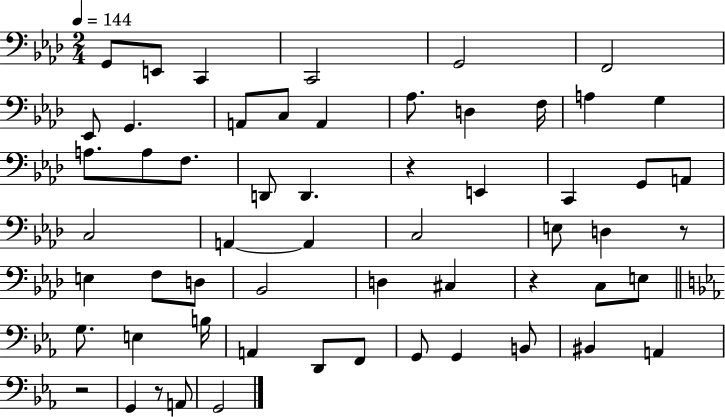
{
  \clef bass
  \numericTimeSignature
  \time 2/4
  \key aes \major
  \tempo 4 = 144
  g,8 e,8 c,4 | c,2 | g,2 | f,2 | \break ees,8 g,4. | a,8 c8 a,4 | aes8. d4 f16 | a4 g4 | \break a8. a8 f8. | d,8 d,4. | r4 e,4 | c,4 g,8 a,8 | \break c2 | a,4~ a,4 | c2 | e8 d4 r8 | \break e4 f8 d8 | bes,2 | d4 cis4 | r4 c8 e8 | \break \bar "||" \break \key ees \major g8. e4 b16 | a,4 d,8 f,8 | g,8 g,4 b,8 | bis,4 a,4 | \break r2 | g,4 r8 a,8 | g,2 | \bar "|."
}